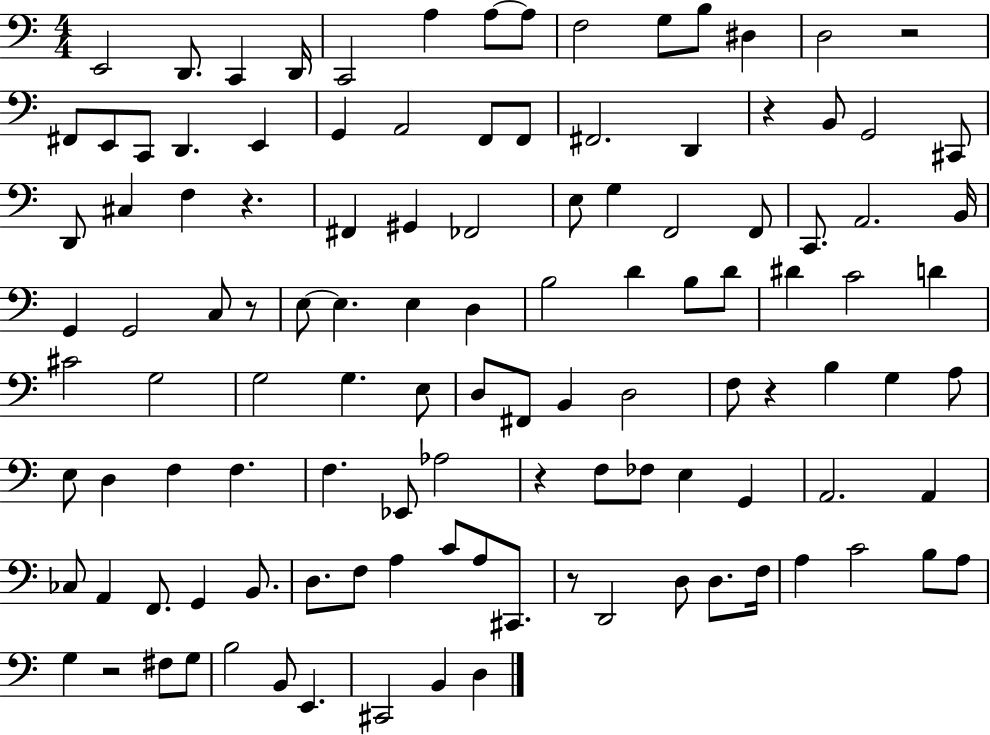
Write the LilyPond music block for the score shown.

{
  \clef bass
  \numericTimeSignature
  \time 4/4
  \key c \major
  e,2 d,8. c,4 d,16 | c,2 a4 a8~ a8 | f2 g8 b8 dis4 | d2 r2 | \break fis,8 e,8 c,8 d,4. e,4 | g,4 a,2 f,8 f,8 | fis,2. d,4 | r4 b,8 g,2 cis,8 | \break d,8 cis4 f4 r4. | fis,4 gis,4 fes,2 | e8 g4 f,2 f,8 | c,8. a,2. b,16 | \break g,4 g,2 c8 r8 | e8~ e4. e4 d4 | b2 d'4 b8 d'8 | dis'4 c'2 d'4 | \break cis'2 g2 | g2 g4. e8 | d8 fis,8 b,4 d2 | f8 r4 b4 g4 a8 | \break e8 d4 f4 f4. | f4. ees,8 aes2 | r4 f8 fes8 e4 g,4 | a,2. a,4 | \break ces8 a,4 f,8. g,4 b,8. | d8. f8 a4 c'8 a8 cis,8. | r8 d,2 d8 d8. f16 | a4 c'2 b8 a8 | \break g4 r2 fis8 g8 | b2 b,8 e,4. | cis,2 b,4 d4 | \bar "|."
}